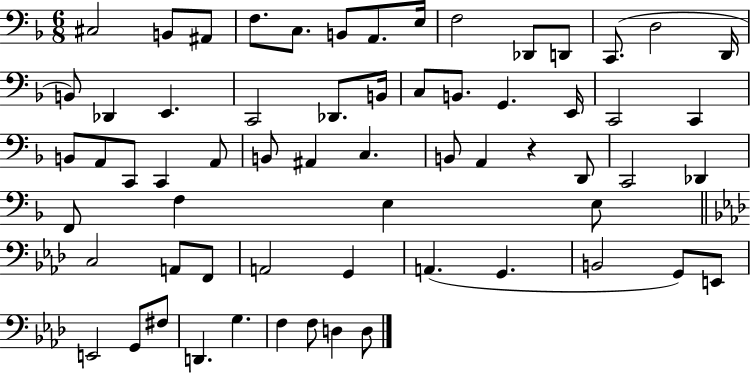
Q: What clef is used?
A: bass